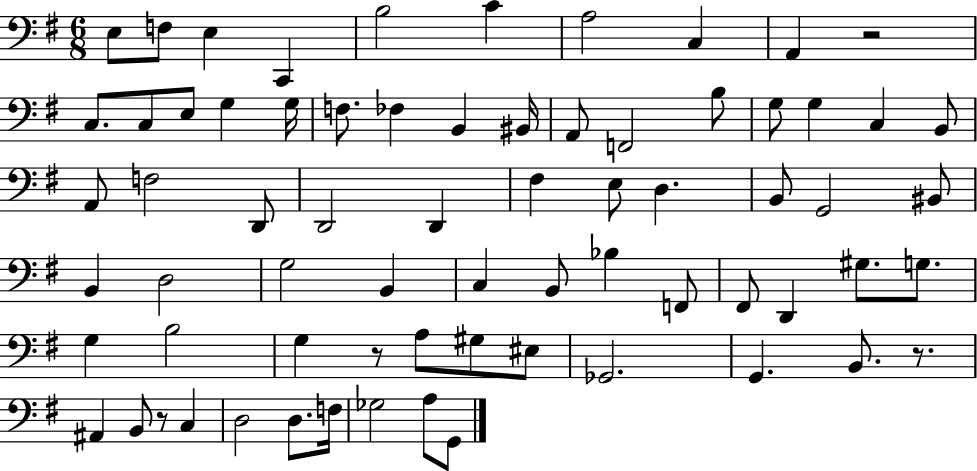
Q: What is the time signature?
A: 6/8